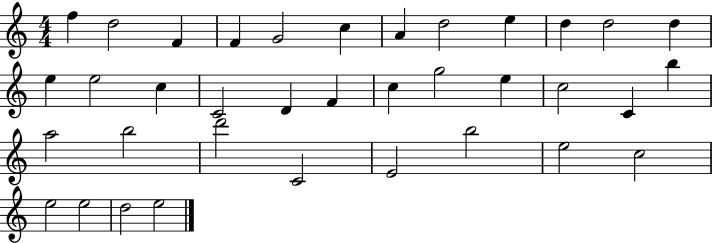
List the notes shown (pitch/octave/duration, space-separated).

F5/q D5/h F4/q F4/q G4/h C5/q A4/q D5/h E5/q D5/q D5/h D5/q E5/q E5/h C5/q C4/h D4/q F4/q C5/q G5/h E5/q C5/h C4/q B5/q A5/h B5/h D6/h C4/h E4/h B5/h E5/h C5/h E5/h E5/h D5/h E5/h